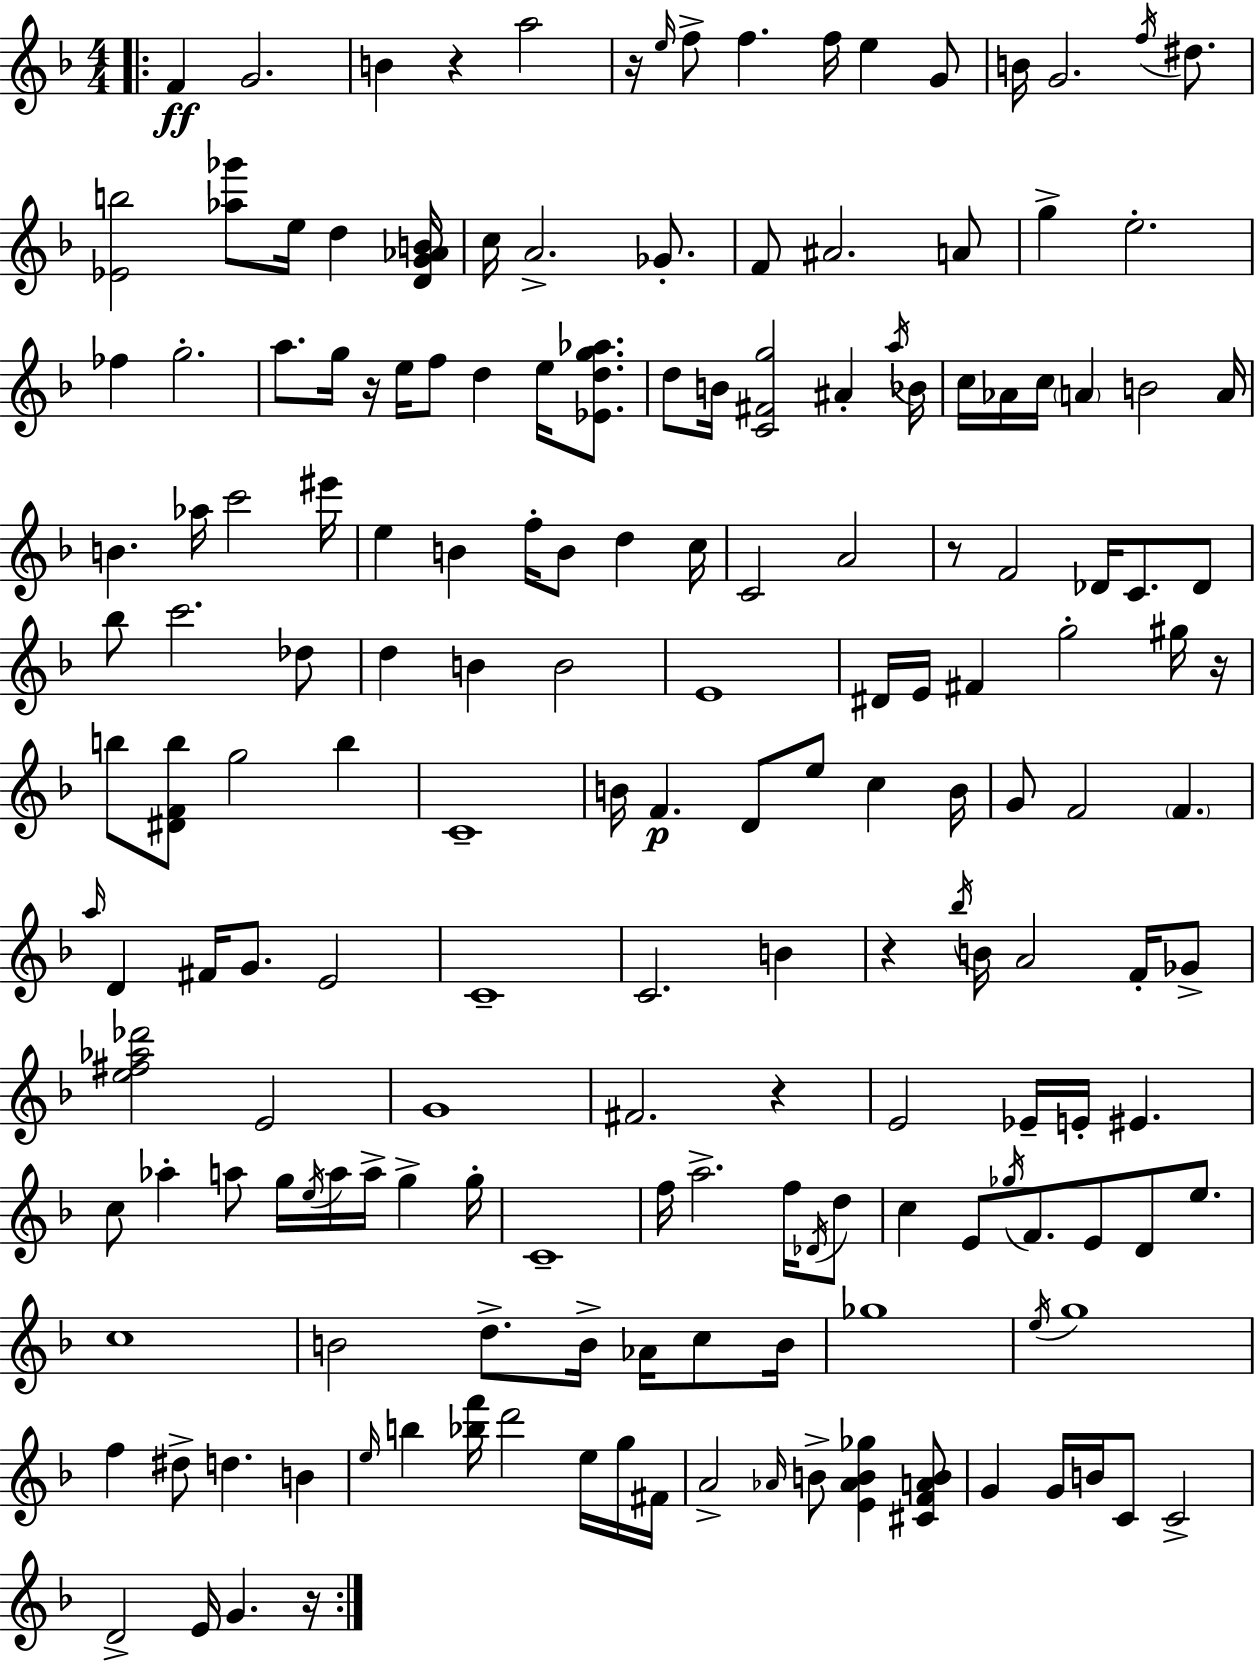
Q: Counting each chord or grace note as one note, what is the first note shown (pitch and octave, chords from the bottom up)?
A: F4